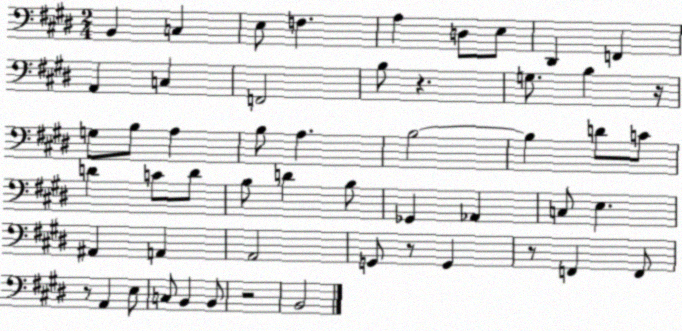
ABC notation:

X:1
T:
M:2/4
L:1/8
K:E clef=bass
B,,2 =C,2 | E, =F,3 | A,2 =D, E, | D,,2 =F,,2 |
A,,2 =C,2 | =F,,4 | B, z3 | =G,3/2 B,2 z/2 |
=G, B, A,2 | B, A,3 | B,4- | B,2 =D =C |
=D2 =C =D | B, =D2 B, | _G,,2 _A,,2 | =C, E,3 |
^A,,2 =A,,2 | A,,4 | =G,, z =G,,2 | z =F,,2 =F,, |
z A,,2 E, | =C, B,,2 B,, | z4 | B,,4 |]